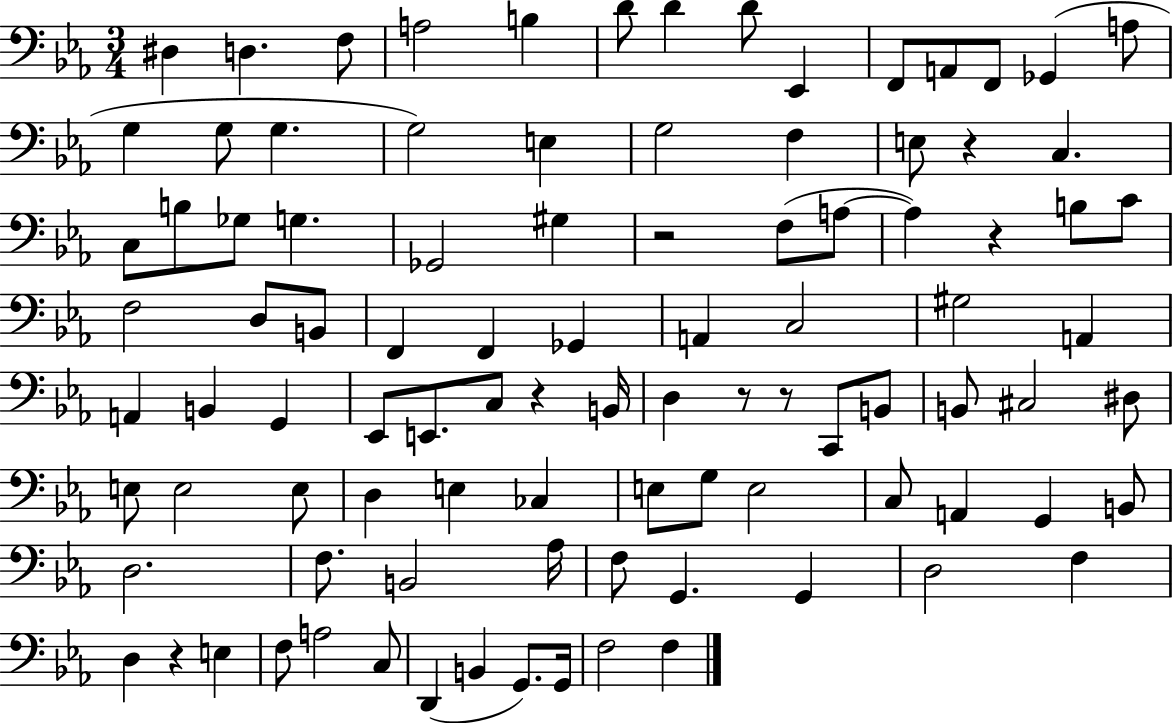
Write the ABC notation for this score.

X:1
T:
M:3/4
L:1/8
K:Eb clef=bass
^D,2 =D,3 F, | =A,4 =B,2 | D D2 D E,,2 | F,, =A,, F,, (_G,,2 =A, |
G,2 G, G,3 | G,4) =E,2 | G,4 F,2 | =E, z2 C,3 |
C, =B, _G, =G,3 | _G,,4 ^G,2 | z4 (F, =A,- | =A,2) z2 =B, C |
F,4 D, =B,, | F,,2 F,,2 _G,,2 | =A,,2 C,4 | ^G,4 =A,,2 |
=A,,2 =B,,2 G,,2 | E,, =E,,3/2 C, z2 =B,,/2 | D,2 z z C,, =B,, | =B,, ^C,4 ^D, |
=E, =E,4 =E, | D,2 =E,2 _C,2 | =E, G, =E,4 | C, =A,,2 G,,2 =B,, |
D,6 | F,3/2 =B,,4 A,/2 | F, G,,3 G,,2 | D,4 F,2 |
D,2 z2 =E,2 | F, =A,4 C, | (D,,2 =B,,2 G,,3/2) G,,/2 | F,4 F,2 |]